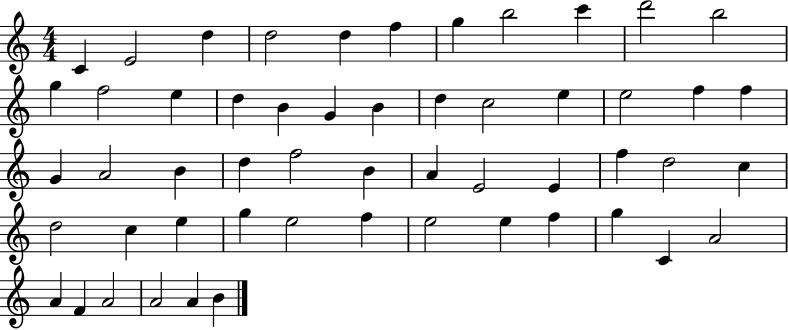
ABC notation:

X:1
T:
M:4/4
L:1/8
K:C
C2 E4 d2 | d4 d2 f2 | g2 b4 c'2 | d'4 b4 |
g2 f4 e2 | d2 B2 G2 B2 | d2 c4 e2 | e4 f2 f2 |
G2 A4 B2 | d2 f4 B2 | A2 E4 E2 | f2 d4 c2 |
d4 c2 e2 | g2 e4 f2 | e4 e2 f2 | g2 C2 A4 |
A2 F2 A4 | A4 A2 B2 |]